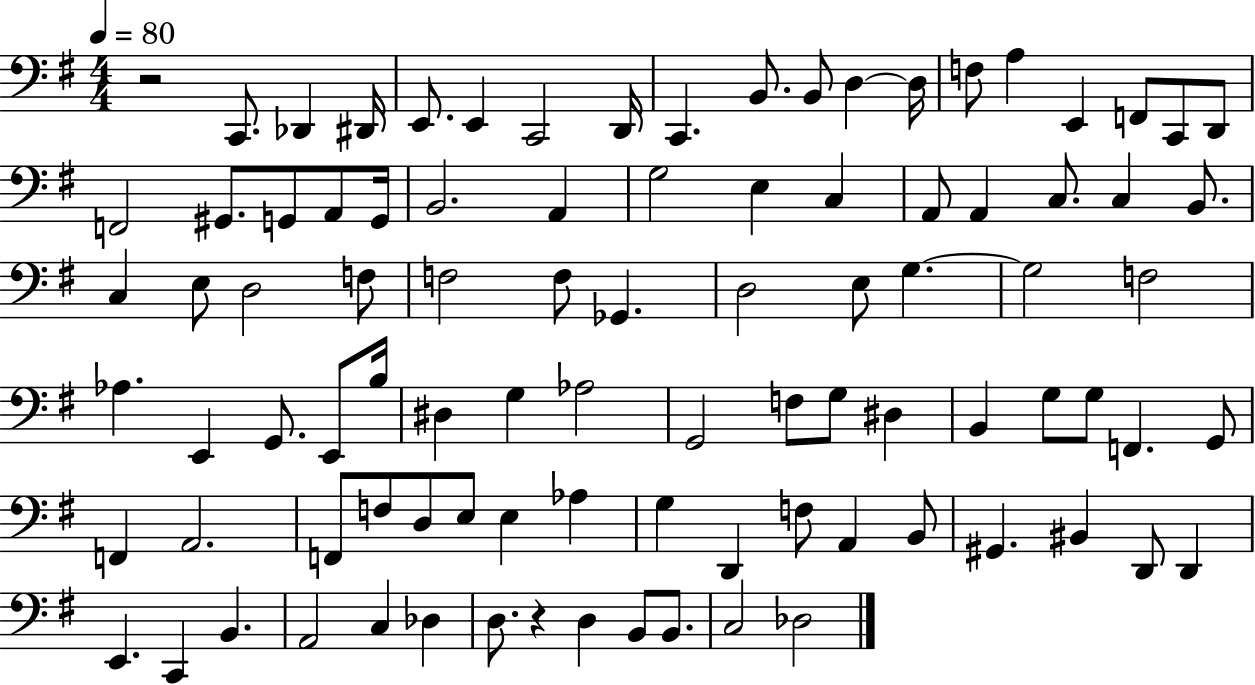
R/h C2/e. Db2/q D#2/s E2/e. E2/q C2/h D2/s C2/q. B2/e. B2/e D3/q D3/s F3/e A3/q E2/q F2/e C2/e D2/e F2/h G#2/e. G2/e A2/e G2/s B2/h. A2/q G3/h E3/q C3/q A2/e A2/q C3/e. C3/q B2/e. C3/q E3/e D3/h F3/e F3/h F3/e Gb2/q. D3/h E3/e G3/q. G3/h F3/h Ab3/q. E2/q G2/e. E2/e B3/s D#3/q G3/q Ab3/h G2/h F3/e G3/e D#3/q B2/q G3/e G3/e F2/q. G2/e F2/q A2/h. F2/e F3/e D3/e E3/e E3/q Ab3/q G3/q D2/q F3/e A2/q B2/e G#2/q. B#2/q D2/e D2/q E2/q. C2/q B2/q. A2/h C3/q Db3/q D3/e. R/q D3/q B2/e B2/e. C3/h Db3/h